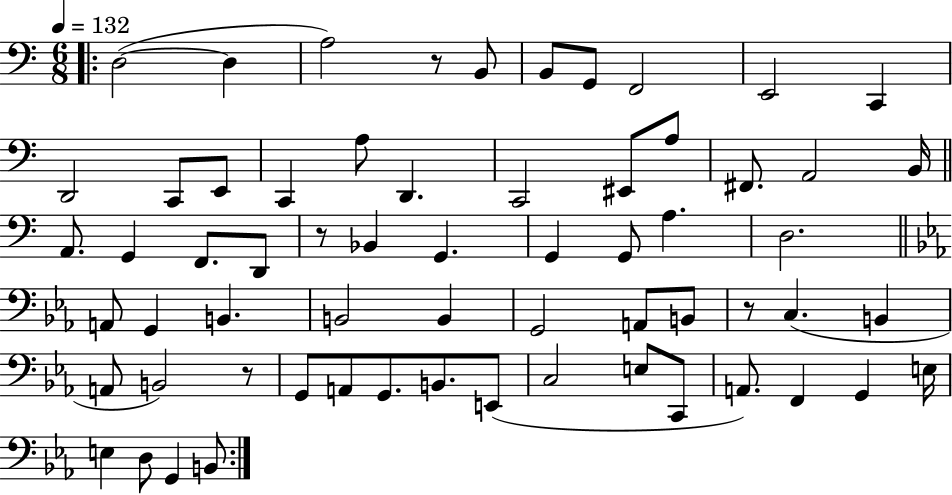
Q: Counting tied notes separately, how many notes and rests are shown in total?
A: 63